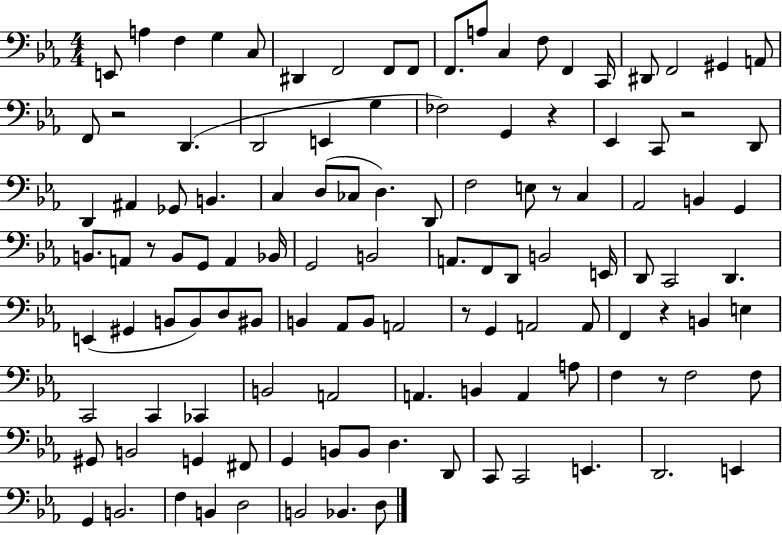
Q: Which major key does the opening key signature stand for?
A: Eb major